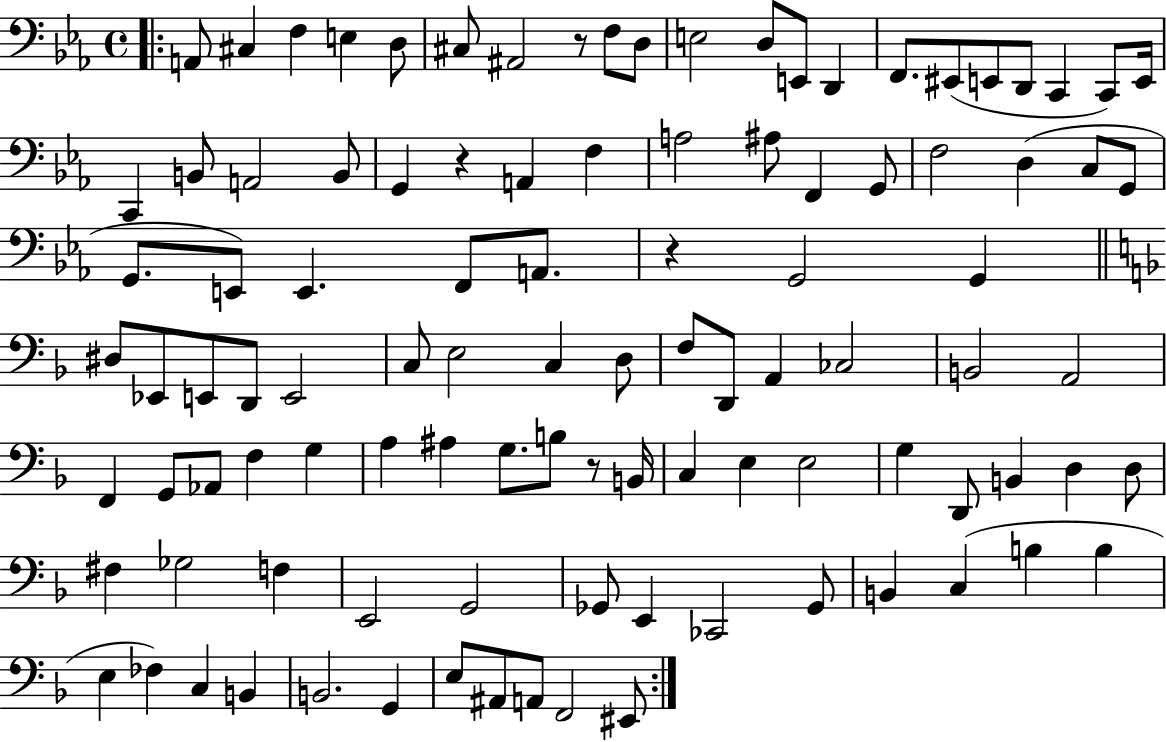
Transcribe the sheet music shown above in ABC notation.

X:1
T:
M:C
L:1/8
K:Eb clef=bass
|: =A,, ^C,2 F,2 =E,2 D, | ^C, ^A,,4 z F, D, | =E,4 D, =E,, D,,2 | F,,3/2 (^E,, =E,, D,, C,,2 C,,) =E,,/2 |
C,,2 =B,, =A,,4 =B,, | G,,2 z2 =A,,2 F,2 | =A,4 ^A, F,,2 G,, | F,4 (D,2 C, G,, |
G,,3/2 =E,,) =E,,3 F,, =A,,3/2 | z2 G,,4 G,,2 ||
K:F clef=bass
^D, _E,, =E,, =D,, =E,,4 | C, E,4 C,2 D, | F, D,, A,,2 _C,4 | =B,,4 A,,4 |
F,,2 G,, _A,, F,2 G,2 | A,2 ^A,2 G,3/2 =B, z =B,,/2 | C,2 E,2 E,4 | G,2 D,, =B,,2 D,2 D, |
^F,2 _G,4 =F,2 | E,,4 G,,4 | _G,, E,,2 _C,,4 _G,, | =B,,2 (C,2 =B,2 =B,2 |
E,2 _F,2) C,2 =B,,2 | =B,,6 G,,2 | E, ^A,, =A,, F,,4 ^E,, :|